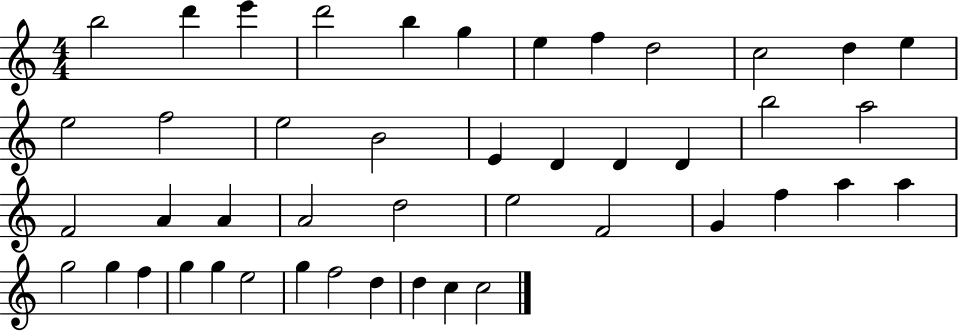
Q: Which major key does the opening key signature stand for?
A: C major